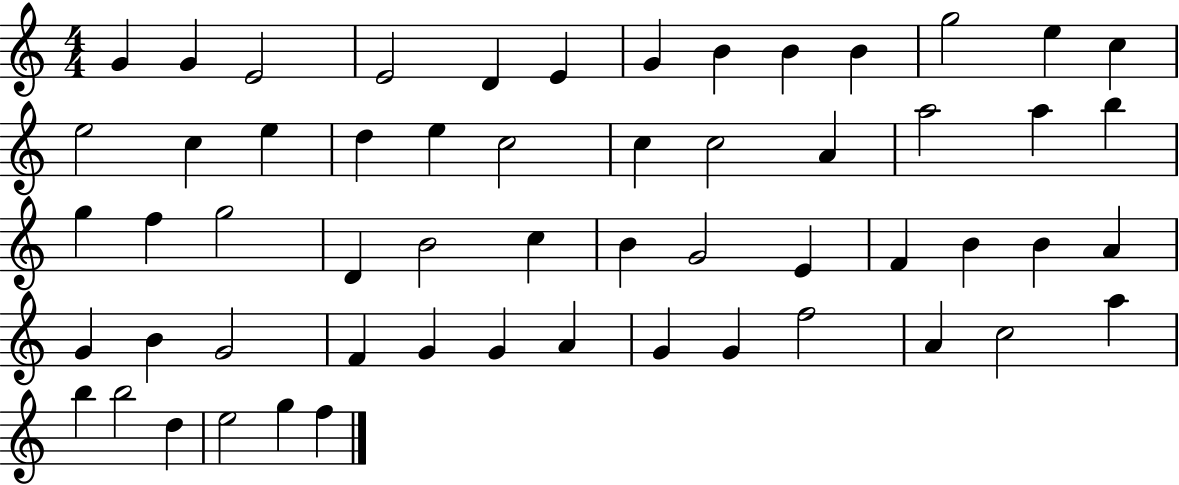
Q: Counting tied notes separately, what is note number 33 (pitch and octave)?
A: G4